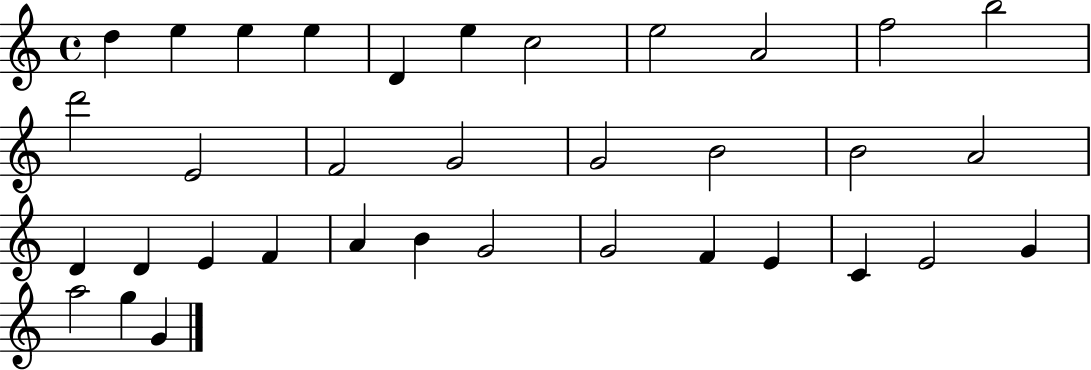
D5/q E5/q E5/q E5/q D4/q E5/q C5/h E5/h A4/h F5/h B5/h D6/h E4/h F4/h G4/h G4/h B4/h B4/h A4/h D4/q D4/q E4/q F4/q A4/q B4/q G4/h G4/h F4/q E4/q C4/q E4/h G4/q A5/h G5/q G4/q